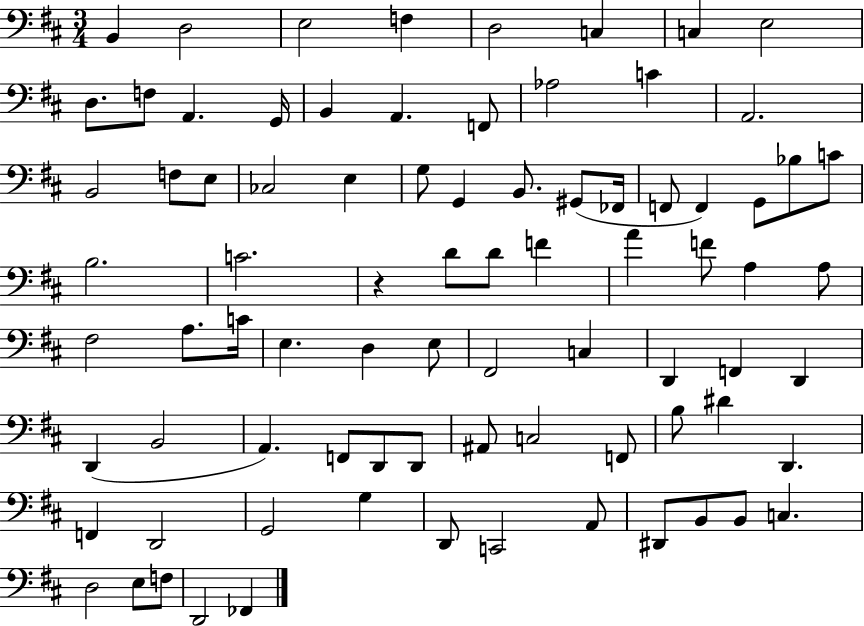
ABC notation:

X:1
T:
M:3/4
L:1/8
K:D clef=bass
B,,2 D,4 | E,4 =F,2 | D,4 =C,2 | =C,2 E,4 |
D,3/2 =F, A,,3 G,,/2 | B,,2 A,,3 =F,, | _A,4 =C2 | A,,6 |
B,,4 =F, E, | _C,4 E,2 | G, G,,2 B,,3/2 (^G,, _F,,/2 | =F,, =F,,2) G,, _B, =C |
B,6 | =C6 | z2 D D =F2 | A2 =F A,2 A, |
F,4 A,3/2 =C/2 | E,3 D,2 E, | F,,4 =C,2 | D,,2 =F,,2 D,,2 |
(D,,2 B,,4 | A,,3) =F,, D,, D,, | ^A,, =C,4 =F,, | B, ^D2 =D,,3 |
=F,,2 D,,4 | G,,4 G,2 | D,, =C,,4 A,, | ^D,, B,, B,, =C,3 |
D,4 E, =F, | D,,4 _F,,2 |]